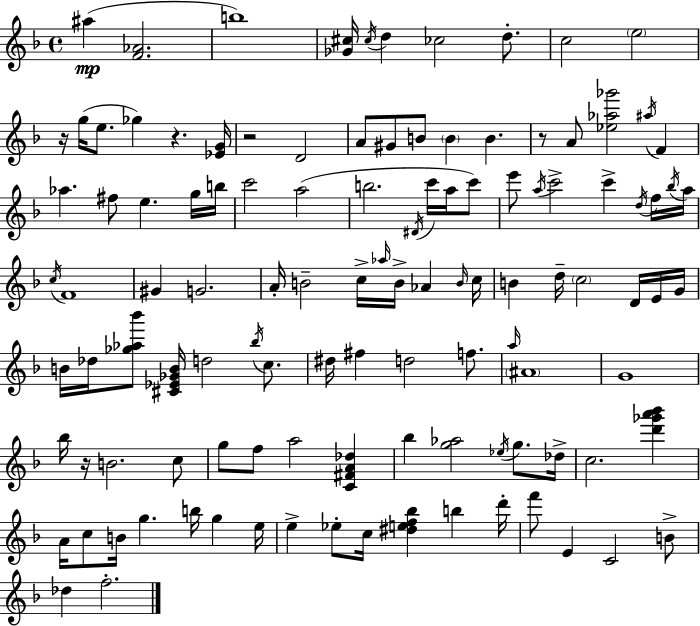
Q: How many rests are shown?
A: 5